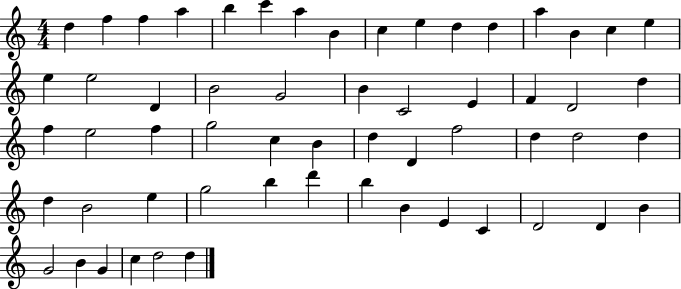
D5/q F5/q F5/q A5/q B5/q C6/q A5/q B4/q C5/q E5/q D5/q D5/q A5/q B4/q C5/q E5/q E5/q E5/h D4/q B4/h G4/h B4/q C4/h E4/q F4/q D4/h D5/q F5/q E5/h F5/q G5/h C5/q B4/q D5/q D4/q F5/h D5/q D5/h D5/q D5/q B4/h E5/q G5/h B5/q D6/q B5/q B4/q E4/q C4/q D4/h D4/q B4/q G4/h B4/q G4/q C5/q D5/h D5/q